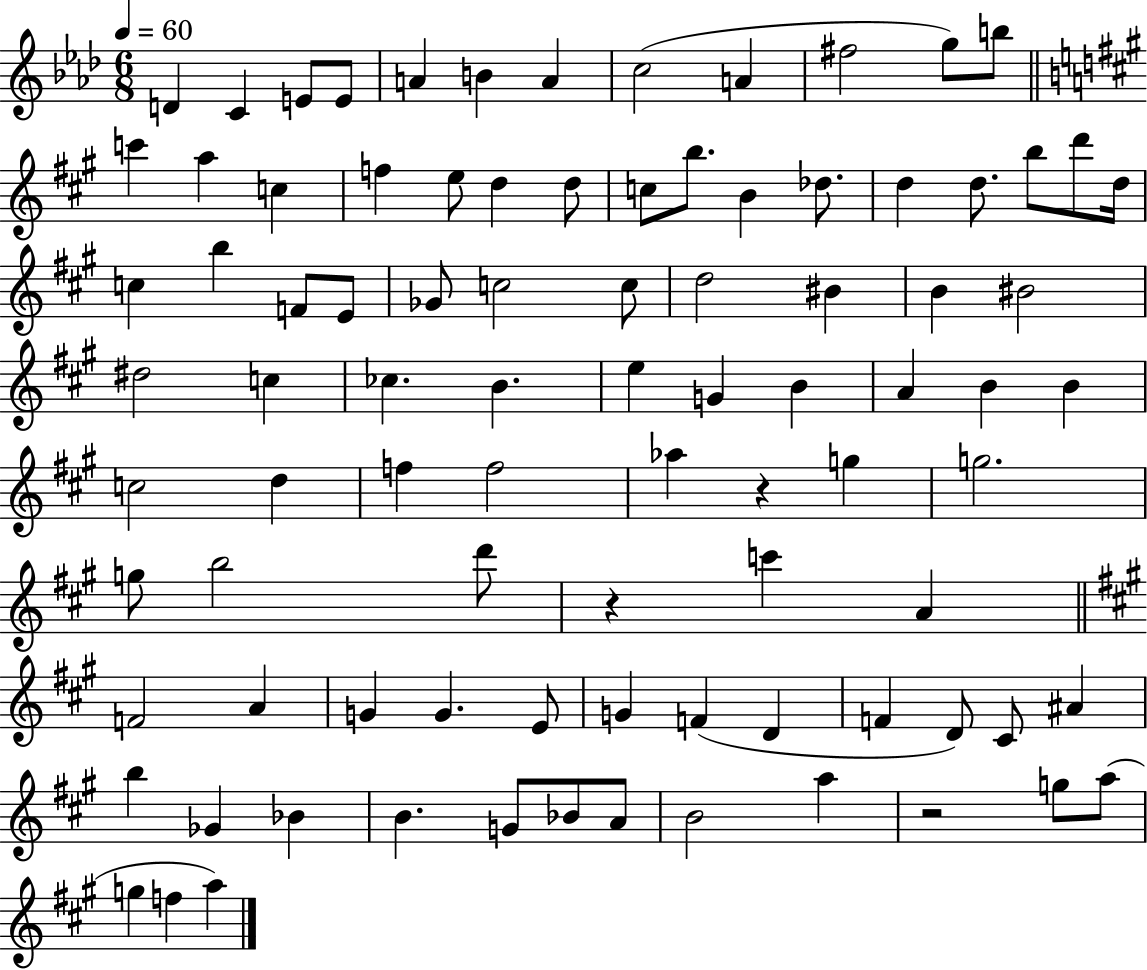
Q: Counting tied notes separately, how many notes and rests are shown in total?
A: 90